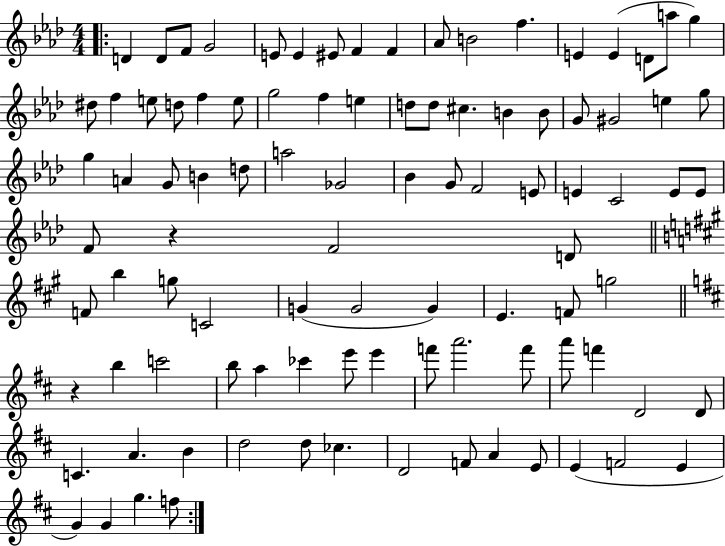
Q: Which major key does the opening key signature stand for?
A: Ab major